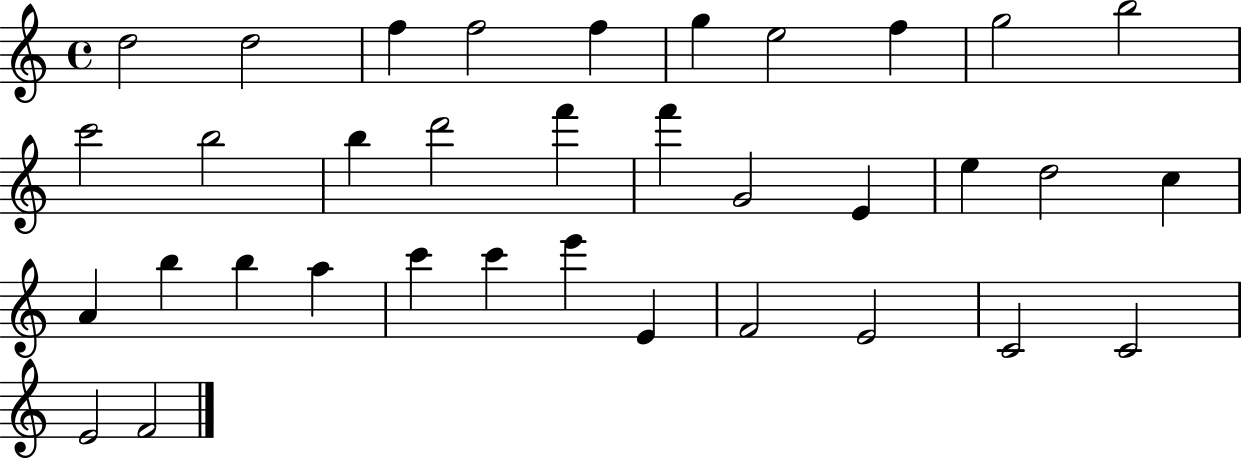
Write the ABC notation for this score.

X:1
T:
M:C
L:1/8
K:C
d4 d4 | f2 f4 f2 | g2 e4 f2 | g4 b4 |
c'4 b4 | b2 d'4 f'2 | f'2 G4 E2 | e2 d4 c2 |
A2 b2 b2 a2 | c'2 c'2 e'2 E2 | F4 E4 | C4 C4 |
E4 F4 |]